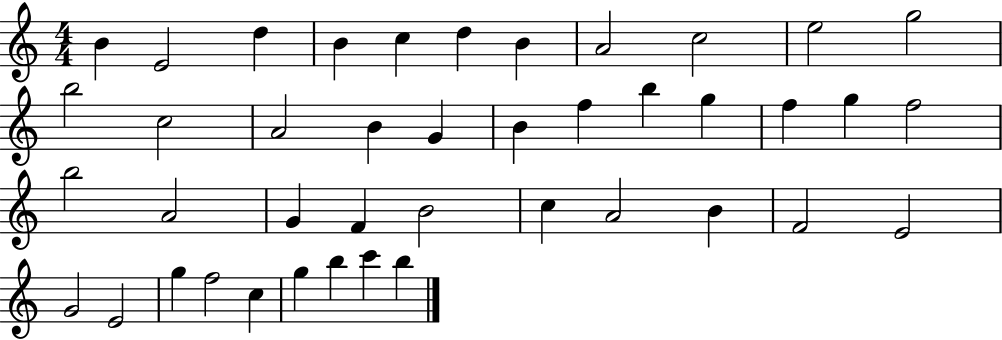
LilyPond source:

{
  \clef treble
  \numericTimeSignature
  \time 4/4
  \key c \major
  b'4 e'2 d''4 | b'4 c''4 d''4 b'4 | a'2 c''2 | e''2 g''2 | \break b''2 c''2 | a'2 b'4 g'4 | b'4 f''4 b''4 g''4 | f''4 g''4 f''2 | \break b''2 a'2 | g'4 f'4 b'2 | c''4 a'2 b'4 | f'2 e'2 | \break g'2 e'2 | g''4 f''2 c''4 | g''4 b''4 c'''4 b''4 | \bar "|."
}